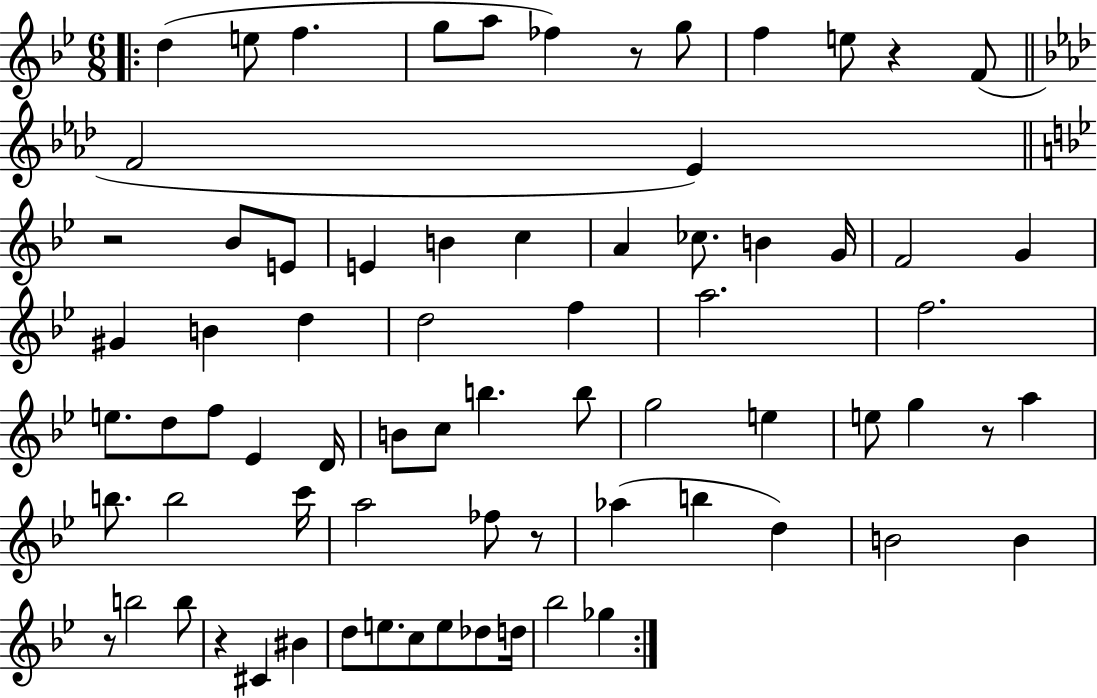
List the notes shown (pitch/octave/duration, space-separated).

D5/q E5/e F5/q. G5/e A5/e Fb5/q R/e G5/e F5/q E5/e R/q F4/e F4/h Eb4/q R/h Bb4/e E4/e E4/q B4/q C5/q A4/q Cb5/e. B4/q G4/s F4/h G4/q G#4/q B4/q D5/q D5/h F5/q A5/h. F5/h. E5/e. D5/e F5/e Eb4/q D4/s B4/e C5/e B5/q. B5/e G5/h E5/q E5/e G5/q R/e A5/q B5/e. B5/h C6/s A5/h Fb5/e R/e Ab5/q B5/q D5/q B4/h B4/q R/e B5/h B5/e R/q C#4/q B#4/q D5/e E5/e. C5/e E5/e Db5/e D5/s Bb5/h Gb5/q